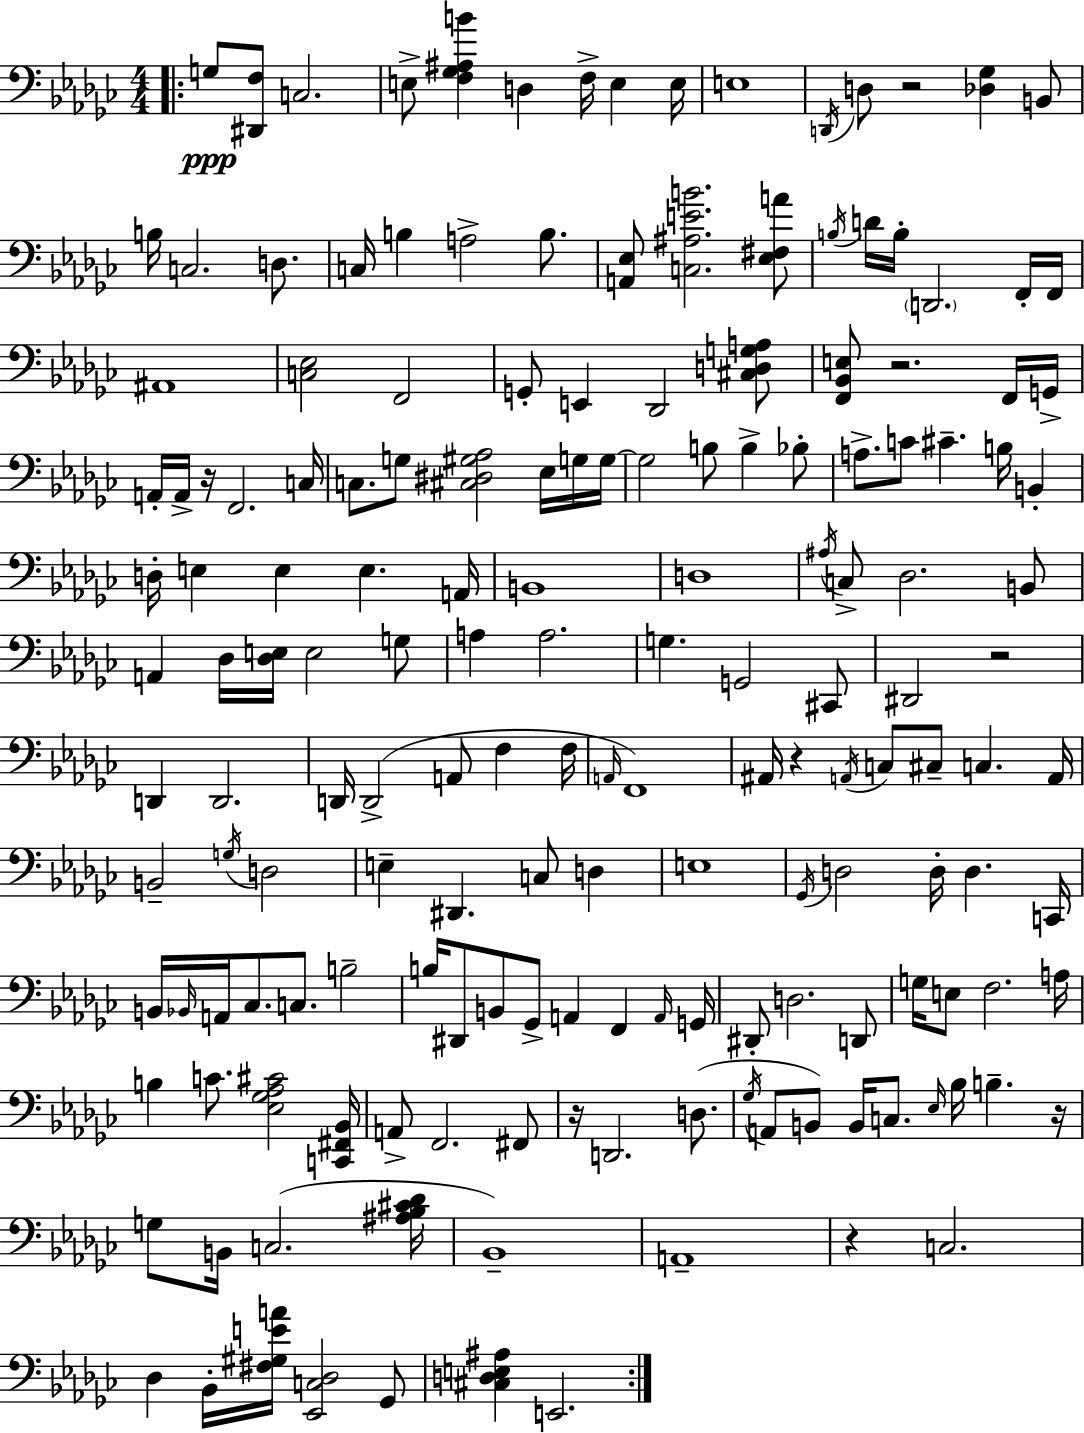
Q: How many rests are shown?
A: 8